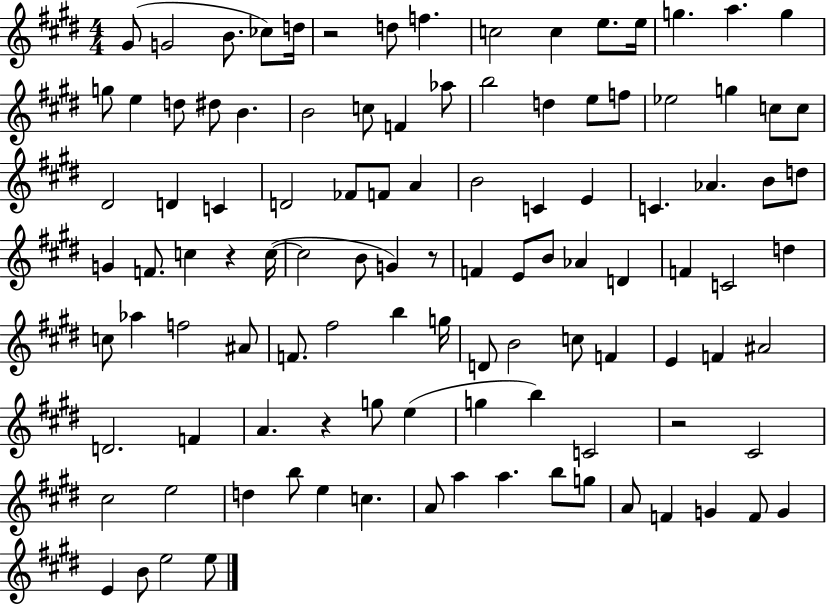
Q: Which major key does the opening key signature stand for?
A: E major